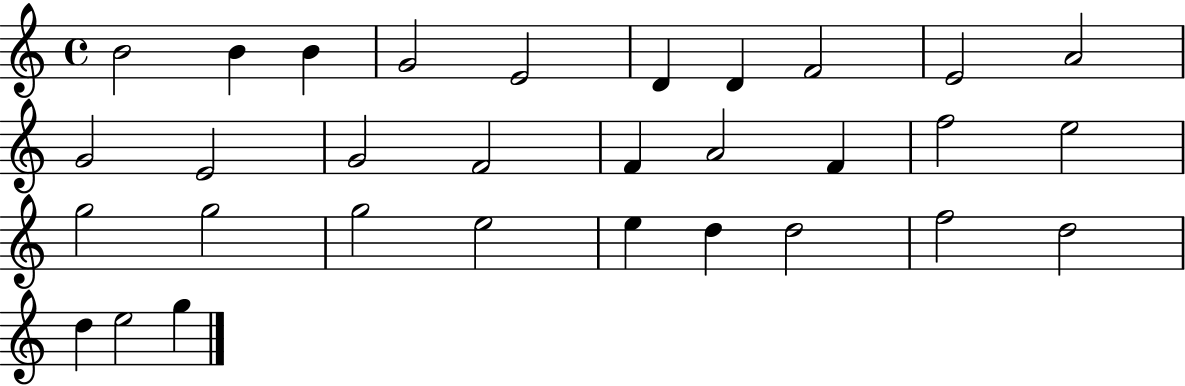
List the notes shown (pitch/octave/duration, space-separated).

B4/h B4/q B4/q G4/h E4/h D4/q D4/q F4/h E4/h A4/h G4/h E4/h G4/h F4/h F4/q A4/h F4/q F5/h E5/h G5/h G5/h G5/h E5/h E5/q D5/q D5/h F5/h D5/h D5/q E5/h G5/q